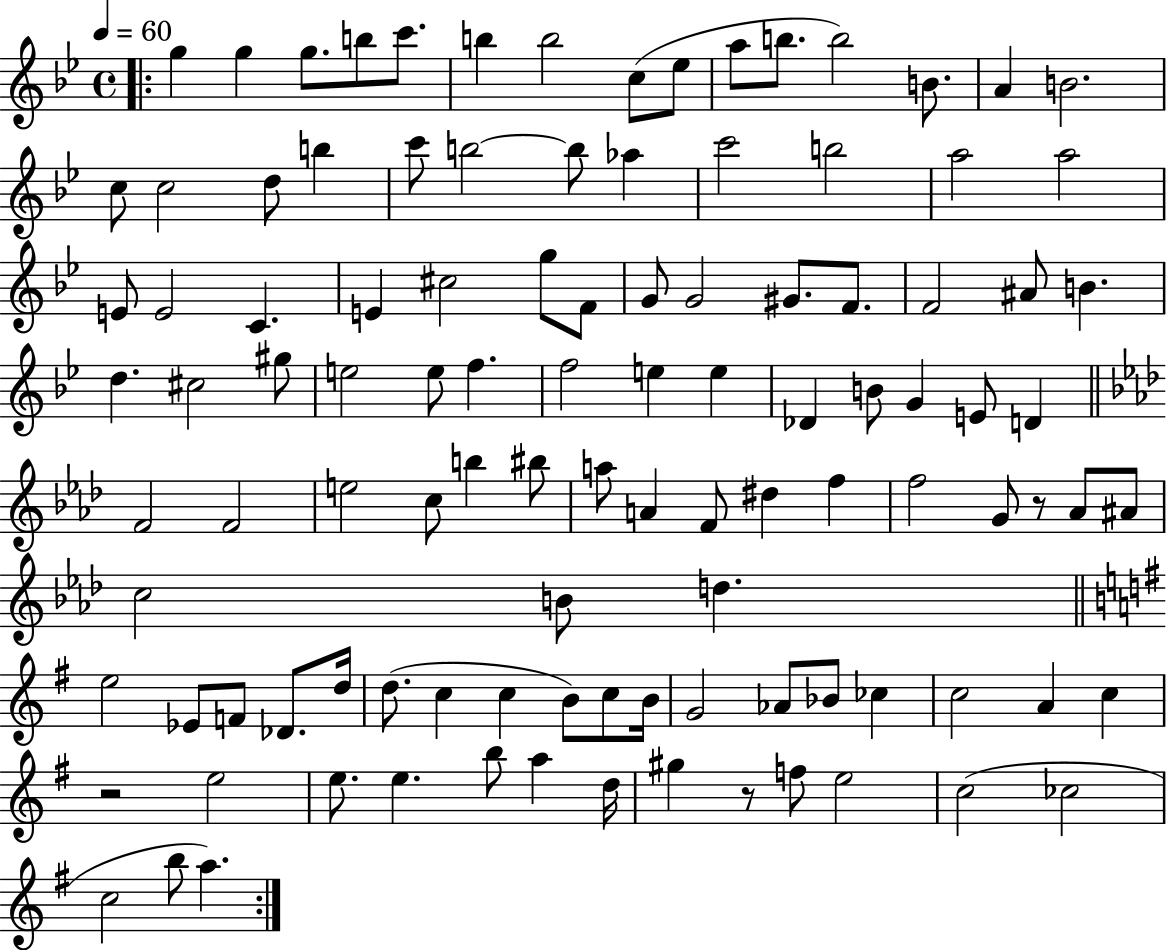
G5/q G5/q G5/e. B5/e C6/e. B5/q B5/h C5/e Eb5/e A5/e B5/e. B5/h B4/e. A4/q B4/h. C5/e C5/h D5/e B5/q C6/e B5/h B5/e Ab5/q C6/h B5/h A5/h A5/h E4/e E4/h C4/q. E4/q C#5/h G5/e F4/e G4/e G4/h G#4/e. F4/e. F4/h A#4/e B4/q. D5/q. C#5/h G#5/e E5/h E5/e F5/q. F5/h E5/q E5/q Db4/q B4/e G4/q E4/e D4/q F4/h F4/h E5/h C5/e B5/q B#5/e A5/e A4/q F4/e D#5/q F5/q F5/h G4/e R/e Ab4/e A#4/e C5/h B4/e D5/q. E5/h Eb4/e F4/e Db4/e. D5/s D5/e. C5/q C5/q B4/e C5/e B4/s G4/h Ab4/e Bb4/e Cb5/q C5/h A4/q C5/q R/h E5/h E5/e. E5/q. B5/e A5/q D5/s G#5/q R/e F5/e E5/h C5/h Cb5/h C5/h B5/e A5/q.